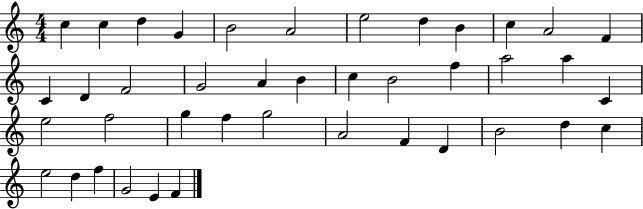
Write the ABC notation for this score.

X:1
T:
M:4/4
L:1/8
K:C
c2 c2 d2 G2 | B4 A4 | e4 d2 B2 | c2 A4 F2 |
C2 D2 F4 | G4 A2 B2 | c2 B4 f2 | a4 a2 C2 |
e4 f4 | g2 f2 g4 | A4 F2 D2 | B4 d2 c2 |
e4 d2 f2 | G4 E2 F2 |]